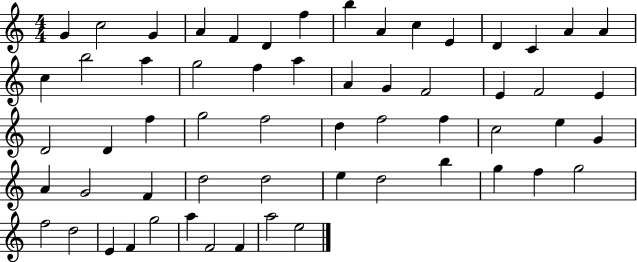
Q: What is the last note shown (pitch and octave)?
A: E5